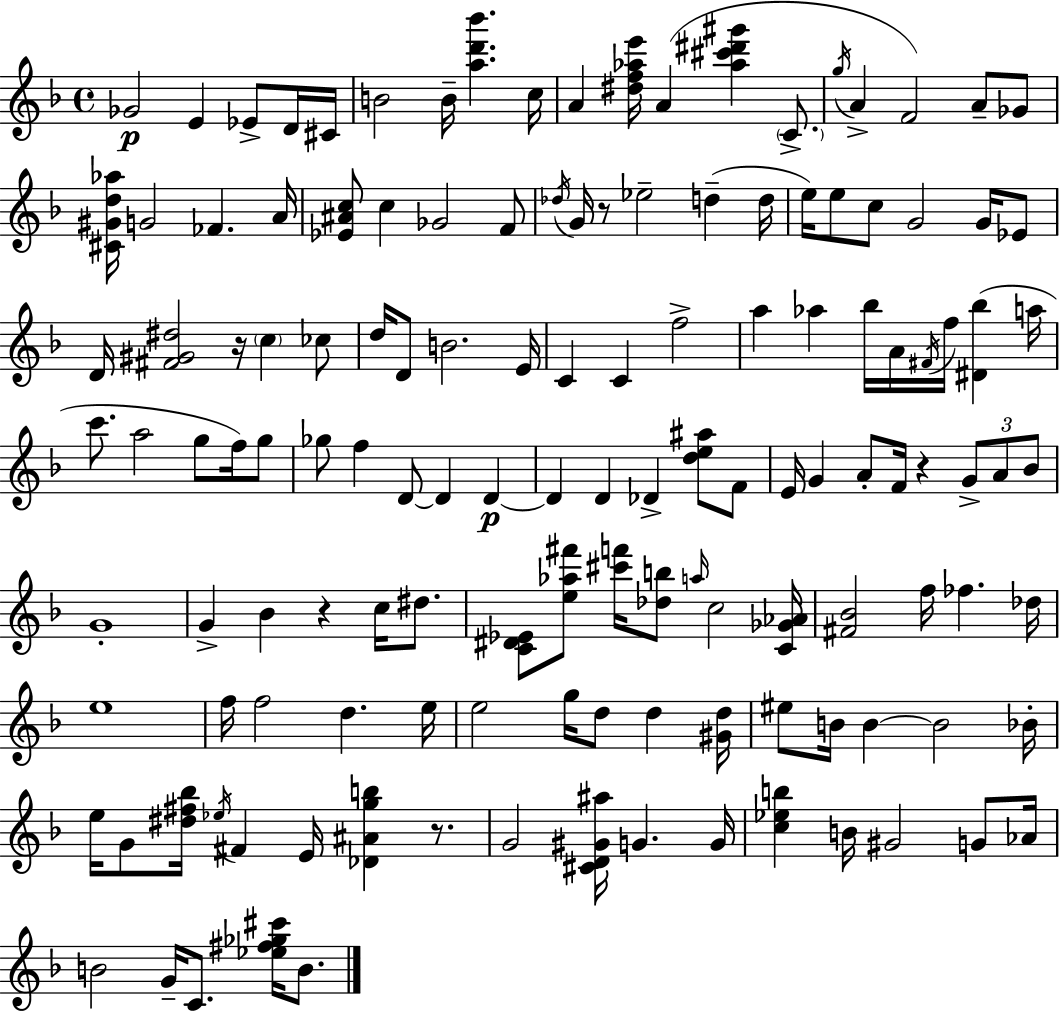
{
  \clef treble
  \time 4/4
  \defaultTimeSignature
  \key d \minor
  ges'2\p e'4 ees'8-> d'16 cis'16 | b'2 b'16-- <a'' d''' bes'''>4. c''16 | a'4 <dis'' f'' aes'' e'''>16 a'4( <aes'' cis''' dis''' gis'''>4 \parenthesize c'8.-> | \acciaccatura { g''16 } a'4-> f'2) a'8-- ges'8 | \break <cis' gis' d'' aes''>16 g'2 fes'4. a'16 | <ees' ais' c''>8 c''4 ges'2 f'8 | \acciaccatura { des''16 } g'16 r8 ees''2-- d''4--( d''16 | e''16) e''8 c''8 g'2 g'16 ees'8 | \break d'16 <fis' gis' dis''>2 r16 \parenthesize c''4 ces''8 | d''16 d'8 b'2. e'16 | c'4 c'4 f''2-> | a''4 aes''4 bes''16 a'16 \acciaccatura { fis'16 } f''16 <dis' bes''>4( a''16 | \break c'''8. a''2 g''8 f''16) g''8 | ges''8 f''4 d'8~ d'4 d'4~\p | d'4 d'4 des'4-> <d'' e'' ais''>8 f'8 | e'16 g'4 a'8-. f'16 r4 \tuplet 3/2 { g'8-> a'8 bes'8 } | \break g'1-. | g'4-> bes'4 r4 c''16 dis''8. | <c' dis' ees'>8 <e'' aes'' fis'''>8 <cis''' f'''>16 <des'' b''>8 \grace { a''16 } c''2 <c' ges' aes'>16 | <fis' bes'>2 f''16 fes''4. des''16 | \break e''1 | f''16 f''2 d''4. e''16 | e''2 g''16 d''8 d''4 <gis' d''>16 | eis''8 b'16 b'4~ b'2 bes'16-. | \break e''16 g'8 <dis'' fis'' bes''>16 \acciaccatura { ees''16 } fis'4 e'16 <des' ais' g'' b''>4 r8. | g'2 <cis' d' gis' ais''>16 g'4. g'16 | <c'' ees'' b''>4 b'16 gis'2 g'8 aes'16 | b'2 g'16-- c'8. <ees'' fis'' ges'' cis'''>16 b'8. | \break \bar "|."
}